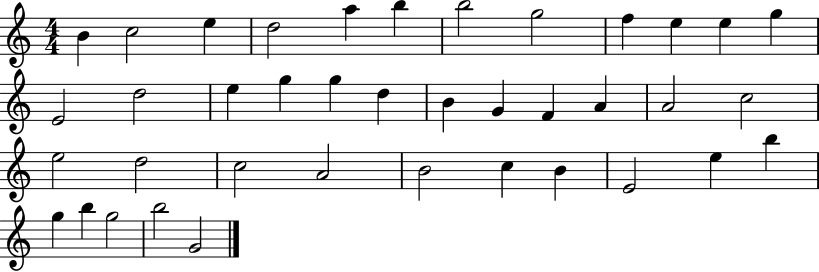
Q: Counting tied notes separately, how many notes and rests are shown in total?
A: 39